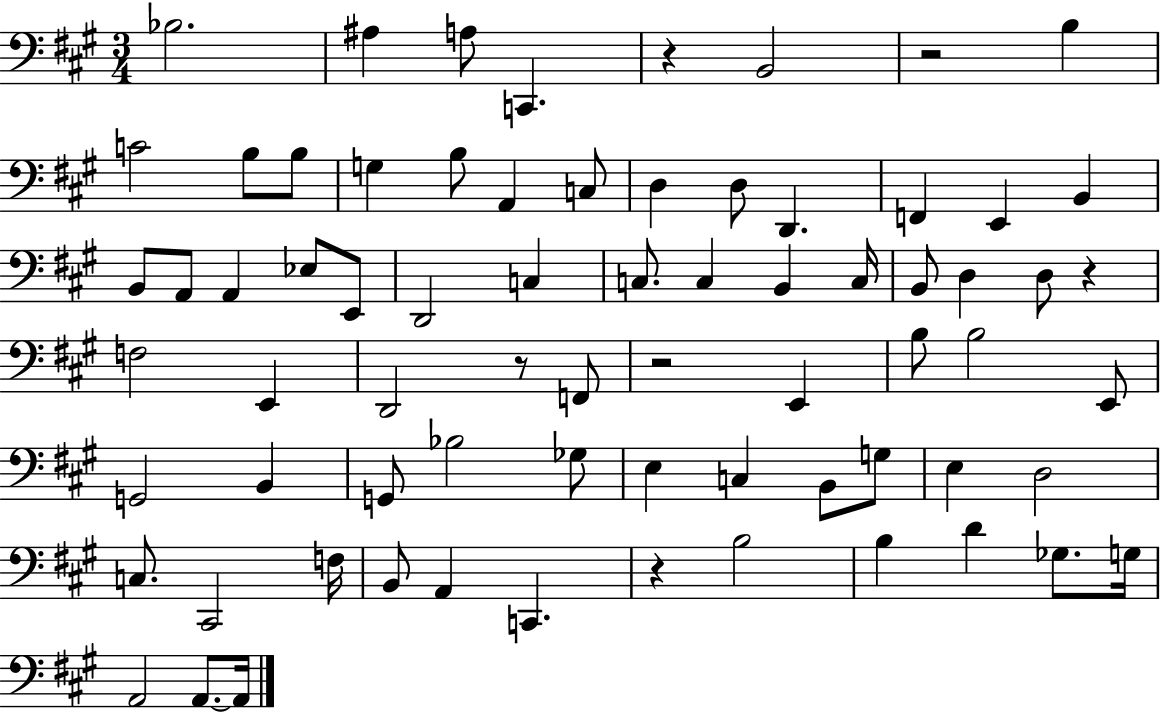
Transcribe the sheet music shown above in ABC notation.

X:1
T:
M:3/4
L:1/8
K:A clef=bass
_B,6 | ^A,2 =A, =C,,3 | z2 B,,4 | z4 B,2 |
=C4 B, B, | =G,2 B, A,,2 =C, | D,2 D, D,,3 | =F,,2 E,,2 B,,2 |
B,, A,, A,,2 _E, =E,, | D,,4 =C,2 | =C,3/2 =C,2 B,,2 =C,/2 | B,, D,2 D, z2 |
=F,4 E,,2 | D,,4 z =F,, | z4 E,,2 | B, B,4 E,, |
=G,,4 B,,2 | =G,, _B,4 _G, | E,2 =C,2 B,, =G, | E,2 D,4 |
=C,3/2 ^C,,4 =F,/2 | B,, A,,2 =C,,3 | z2 B,4 | B,2 D2 _G,3/2 =G,/2 |
A,,4 A,,3/2- A,,/2 |]